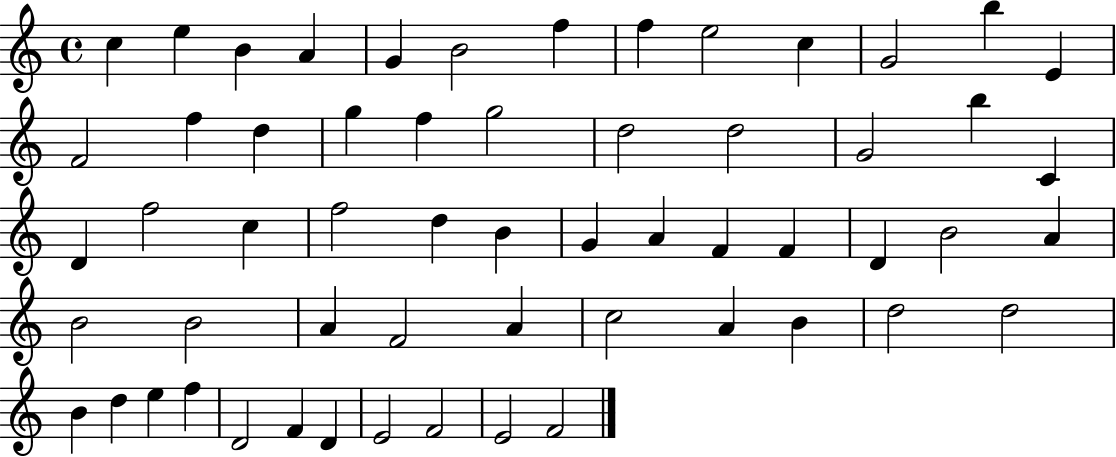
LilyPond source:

{
  \clef treble
  \time 4/4
  \defaultTimeSignature
  \key c \major
  c''4 e''4 b'4 a'4 | g'4 b'2 f''4 | f''4 e''2 c''4 | g'2 b''4 e'4 | \break f'2 f''4 d''4 | g''4 f''4 g''2 | d''2 d''2 | g'2 b''4 c'4 | \break d'4 f''2 c''4 | f''2 d''4 b'4 | g'4 a'4 f'4 f'4 | d'4 b'2 a'4 | \break b'2 b'2 | a'4 f'2 a'4 | c''2 a'4 b'4 | d''2 d''2 | \break b'4 d''4 e''4 f''4 | d'2 f'4 d'4 | e'2 f'2 | e'2 f'2 | \break \bar "|."
}